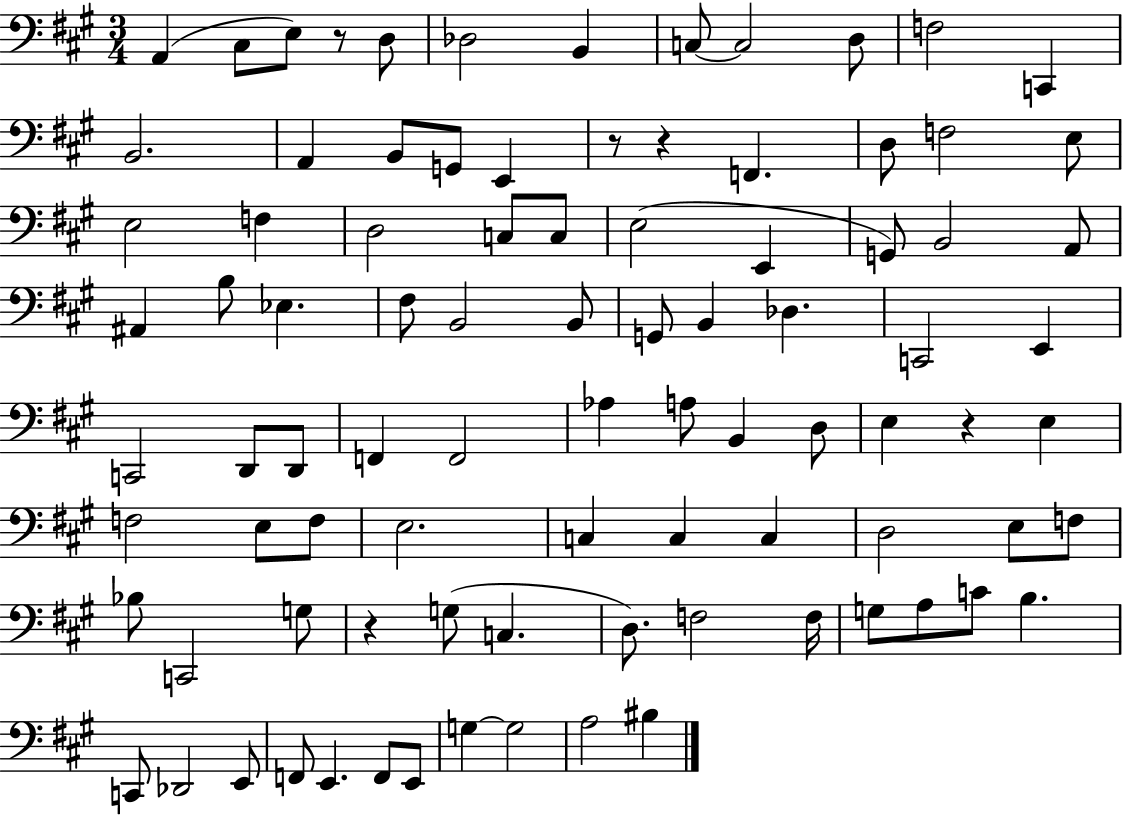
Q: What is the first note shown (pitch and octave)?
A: A2